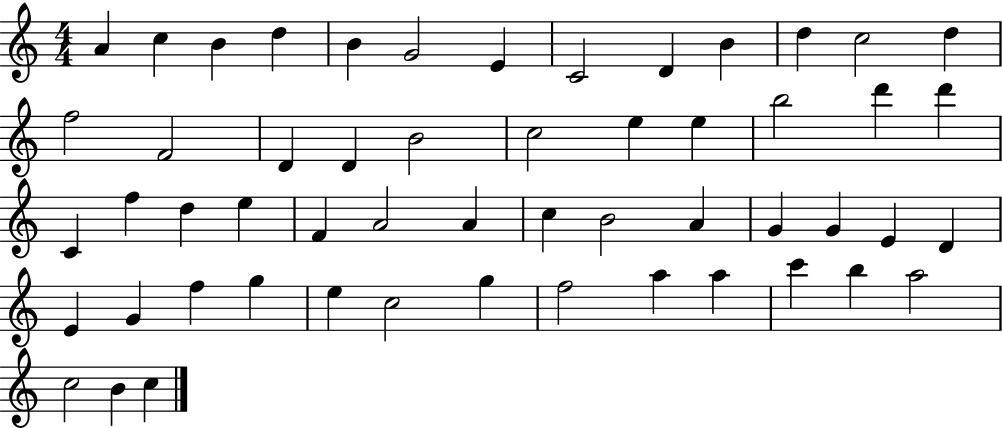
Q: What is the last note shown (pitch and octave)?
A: C5